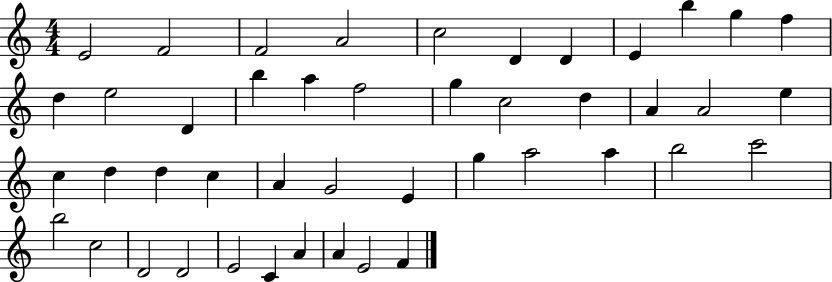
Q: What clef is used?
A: treble